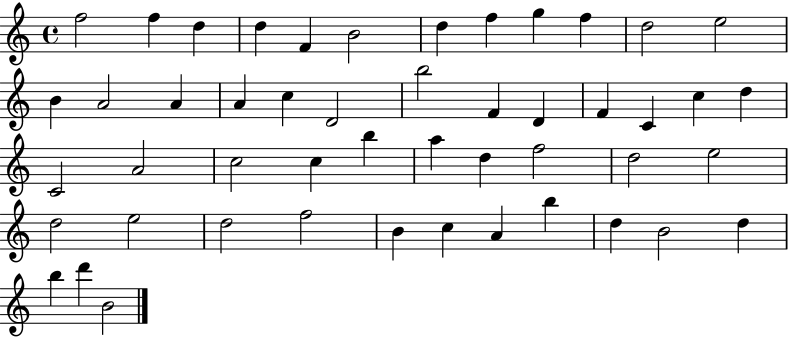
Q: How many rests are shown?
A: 0